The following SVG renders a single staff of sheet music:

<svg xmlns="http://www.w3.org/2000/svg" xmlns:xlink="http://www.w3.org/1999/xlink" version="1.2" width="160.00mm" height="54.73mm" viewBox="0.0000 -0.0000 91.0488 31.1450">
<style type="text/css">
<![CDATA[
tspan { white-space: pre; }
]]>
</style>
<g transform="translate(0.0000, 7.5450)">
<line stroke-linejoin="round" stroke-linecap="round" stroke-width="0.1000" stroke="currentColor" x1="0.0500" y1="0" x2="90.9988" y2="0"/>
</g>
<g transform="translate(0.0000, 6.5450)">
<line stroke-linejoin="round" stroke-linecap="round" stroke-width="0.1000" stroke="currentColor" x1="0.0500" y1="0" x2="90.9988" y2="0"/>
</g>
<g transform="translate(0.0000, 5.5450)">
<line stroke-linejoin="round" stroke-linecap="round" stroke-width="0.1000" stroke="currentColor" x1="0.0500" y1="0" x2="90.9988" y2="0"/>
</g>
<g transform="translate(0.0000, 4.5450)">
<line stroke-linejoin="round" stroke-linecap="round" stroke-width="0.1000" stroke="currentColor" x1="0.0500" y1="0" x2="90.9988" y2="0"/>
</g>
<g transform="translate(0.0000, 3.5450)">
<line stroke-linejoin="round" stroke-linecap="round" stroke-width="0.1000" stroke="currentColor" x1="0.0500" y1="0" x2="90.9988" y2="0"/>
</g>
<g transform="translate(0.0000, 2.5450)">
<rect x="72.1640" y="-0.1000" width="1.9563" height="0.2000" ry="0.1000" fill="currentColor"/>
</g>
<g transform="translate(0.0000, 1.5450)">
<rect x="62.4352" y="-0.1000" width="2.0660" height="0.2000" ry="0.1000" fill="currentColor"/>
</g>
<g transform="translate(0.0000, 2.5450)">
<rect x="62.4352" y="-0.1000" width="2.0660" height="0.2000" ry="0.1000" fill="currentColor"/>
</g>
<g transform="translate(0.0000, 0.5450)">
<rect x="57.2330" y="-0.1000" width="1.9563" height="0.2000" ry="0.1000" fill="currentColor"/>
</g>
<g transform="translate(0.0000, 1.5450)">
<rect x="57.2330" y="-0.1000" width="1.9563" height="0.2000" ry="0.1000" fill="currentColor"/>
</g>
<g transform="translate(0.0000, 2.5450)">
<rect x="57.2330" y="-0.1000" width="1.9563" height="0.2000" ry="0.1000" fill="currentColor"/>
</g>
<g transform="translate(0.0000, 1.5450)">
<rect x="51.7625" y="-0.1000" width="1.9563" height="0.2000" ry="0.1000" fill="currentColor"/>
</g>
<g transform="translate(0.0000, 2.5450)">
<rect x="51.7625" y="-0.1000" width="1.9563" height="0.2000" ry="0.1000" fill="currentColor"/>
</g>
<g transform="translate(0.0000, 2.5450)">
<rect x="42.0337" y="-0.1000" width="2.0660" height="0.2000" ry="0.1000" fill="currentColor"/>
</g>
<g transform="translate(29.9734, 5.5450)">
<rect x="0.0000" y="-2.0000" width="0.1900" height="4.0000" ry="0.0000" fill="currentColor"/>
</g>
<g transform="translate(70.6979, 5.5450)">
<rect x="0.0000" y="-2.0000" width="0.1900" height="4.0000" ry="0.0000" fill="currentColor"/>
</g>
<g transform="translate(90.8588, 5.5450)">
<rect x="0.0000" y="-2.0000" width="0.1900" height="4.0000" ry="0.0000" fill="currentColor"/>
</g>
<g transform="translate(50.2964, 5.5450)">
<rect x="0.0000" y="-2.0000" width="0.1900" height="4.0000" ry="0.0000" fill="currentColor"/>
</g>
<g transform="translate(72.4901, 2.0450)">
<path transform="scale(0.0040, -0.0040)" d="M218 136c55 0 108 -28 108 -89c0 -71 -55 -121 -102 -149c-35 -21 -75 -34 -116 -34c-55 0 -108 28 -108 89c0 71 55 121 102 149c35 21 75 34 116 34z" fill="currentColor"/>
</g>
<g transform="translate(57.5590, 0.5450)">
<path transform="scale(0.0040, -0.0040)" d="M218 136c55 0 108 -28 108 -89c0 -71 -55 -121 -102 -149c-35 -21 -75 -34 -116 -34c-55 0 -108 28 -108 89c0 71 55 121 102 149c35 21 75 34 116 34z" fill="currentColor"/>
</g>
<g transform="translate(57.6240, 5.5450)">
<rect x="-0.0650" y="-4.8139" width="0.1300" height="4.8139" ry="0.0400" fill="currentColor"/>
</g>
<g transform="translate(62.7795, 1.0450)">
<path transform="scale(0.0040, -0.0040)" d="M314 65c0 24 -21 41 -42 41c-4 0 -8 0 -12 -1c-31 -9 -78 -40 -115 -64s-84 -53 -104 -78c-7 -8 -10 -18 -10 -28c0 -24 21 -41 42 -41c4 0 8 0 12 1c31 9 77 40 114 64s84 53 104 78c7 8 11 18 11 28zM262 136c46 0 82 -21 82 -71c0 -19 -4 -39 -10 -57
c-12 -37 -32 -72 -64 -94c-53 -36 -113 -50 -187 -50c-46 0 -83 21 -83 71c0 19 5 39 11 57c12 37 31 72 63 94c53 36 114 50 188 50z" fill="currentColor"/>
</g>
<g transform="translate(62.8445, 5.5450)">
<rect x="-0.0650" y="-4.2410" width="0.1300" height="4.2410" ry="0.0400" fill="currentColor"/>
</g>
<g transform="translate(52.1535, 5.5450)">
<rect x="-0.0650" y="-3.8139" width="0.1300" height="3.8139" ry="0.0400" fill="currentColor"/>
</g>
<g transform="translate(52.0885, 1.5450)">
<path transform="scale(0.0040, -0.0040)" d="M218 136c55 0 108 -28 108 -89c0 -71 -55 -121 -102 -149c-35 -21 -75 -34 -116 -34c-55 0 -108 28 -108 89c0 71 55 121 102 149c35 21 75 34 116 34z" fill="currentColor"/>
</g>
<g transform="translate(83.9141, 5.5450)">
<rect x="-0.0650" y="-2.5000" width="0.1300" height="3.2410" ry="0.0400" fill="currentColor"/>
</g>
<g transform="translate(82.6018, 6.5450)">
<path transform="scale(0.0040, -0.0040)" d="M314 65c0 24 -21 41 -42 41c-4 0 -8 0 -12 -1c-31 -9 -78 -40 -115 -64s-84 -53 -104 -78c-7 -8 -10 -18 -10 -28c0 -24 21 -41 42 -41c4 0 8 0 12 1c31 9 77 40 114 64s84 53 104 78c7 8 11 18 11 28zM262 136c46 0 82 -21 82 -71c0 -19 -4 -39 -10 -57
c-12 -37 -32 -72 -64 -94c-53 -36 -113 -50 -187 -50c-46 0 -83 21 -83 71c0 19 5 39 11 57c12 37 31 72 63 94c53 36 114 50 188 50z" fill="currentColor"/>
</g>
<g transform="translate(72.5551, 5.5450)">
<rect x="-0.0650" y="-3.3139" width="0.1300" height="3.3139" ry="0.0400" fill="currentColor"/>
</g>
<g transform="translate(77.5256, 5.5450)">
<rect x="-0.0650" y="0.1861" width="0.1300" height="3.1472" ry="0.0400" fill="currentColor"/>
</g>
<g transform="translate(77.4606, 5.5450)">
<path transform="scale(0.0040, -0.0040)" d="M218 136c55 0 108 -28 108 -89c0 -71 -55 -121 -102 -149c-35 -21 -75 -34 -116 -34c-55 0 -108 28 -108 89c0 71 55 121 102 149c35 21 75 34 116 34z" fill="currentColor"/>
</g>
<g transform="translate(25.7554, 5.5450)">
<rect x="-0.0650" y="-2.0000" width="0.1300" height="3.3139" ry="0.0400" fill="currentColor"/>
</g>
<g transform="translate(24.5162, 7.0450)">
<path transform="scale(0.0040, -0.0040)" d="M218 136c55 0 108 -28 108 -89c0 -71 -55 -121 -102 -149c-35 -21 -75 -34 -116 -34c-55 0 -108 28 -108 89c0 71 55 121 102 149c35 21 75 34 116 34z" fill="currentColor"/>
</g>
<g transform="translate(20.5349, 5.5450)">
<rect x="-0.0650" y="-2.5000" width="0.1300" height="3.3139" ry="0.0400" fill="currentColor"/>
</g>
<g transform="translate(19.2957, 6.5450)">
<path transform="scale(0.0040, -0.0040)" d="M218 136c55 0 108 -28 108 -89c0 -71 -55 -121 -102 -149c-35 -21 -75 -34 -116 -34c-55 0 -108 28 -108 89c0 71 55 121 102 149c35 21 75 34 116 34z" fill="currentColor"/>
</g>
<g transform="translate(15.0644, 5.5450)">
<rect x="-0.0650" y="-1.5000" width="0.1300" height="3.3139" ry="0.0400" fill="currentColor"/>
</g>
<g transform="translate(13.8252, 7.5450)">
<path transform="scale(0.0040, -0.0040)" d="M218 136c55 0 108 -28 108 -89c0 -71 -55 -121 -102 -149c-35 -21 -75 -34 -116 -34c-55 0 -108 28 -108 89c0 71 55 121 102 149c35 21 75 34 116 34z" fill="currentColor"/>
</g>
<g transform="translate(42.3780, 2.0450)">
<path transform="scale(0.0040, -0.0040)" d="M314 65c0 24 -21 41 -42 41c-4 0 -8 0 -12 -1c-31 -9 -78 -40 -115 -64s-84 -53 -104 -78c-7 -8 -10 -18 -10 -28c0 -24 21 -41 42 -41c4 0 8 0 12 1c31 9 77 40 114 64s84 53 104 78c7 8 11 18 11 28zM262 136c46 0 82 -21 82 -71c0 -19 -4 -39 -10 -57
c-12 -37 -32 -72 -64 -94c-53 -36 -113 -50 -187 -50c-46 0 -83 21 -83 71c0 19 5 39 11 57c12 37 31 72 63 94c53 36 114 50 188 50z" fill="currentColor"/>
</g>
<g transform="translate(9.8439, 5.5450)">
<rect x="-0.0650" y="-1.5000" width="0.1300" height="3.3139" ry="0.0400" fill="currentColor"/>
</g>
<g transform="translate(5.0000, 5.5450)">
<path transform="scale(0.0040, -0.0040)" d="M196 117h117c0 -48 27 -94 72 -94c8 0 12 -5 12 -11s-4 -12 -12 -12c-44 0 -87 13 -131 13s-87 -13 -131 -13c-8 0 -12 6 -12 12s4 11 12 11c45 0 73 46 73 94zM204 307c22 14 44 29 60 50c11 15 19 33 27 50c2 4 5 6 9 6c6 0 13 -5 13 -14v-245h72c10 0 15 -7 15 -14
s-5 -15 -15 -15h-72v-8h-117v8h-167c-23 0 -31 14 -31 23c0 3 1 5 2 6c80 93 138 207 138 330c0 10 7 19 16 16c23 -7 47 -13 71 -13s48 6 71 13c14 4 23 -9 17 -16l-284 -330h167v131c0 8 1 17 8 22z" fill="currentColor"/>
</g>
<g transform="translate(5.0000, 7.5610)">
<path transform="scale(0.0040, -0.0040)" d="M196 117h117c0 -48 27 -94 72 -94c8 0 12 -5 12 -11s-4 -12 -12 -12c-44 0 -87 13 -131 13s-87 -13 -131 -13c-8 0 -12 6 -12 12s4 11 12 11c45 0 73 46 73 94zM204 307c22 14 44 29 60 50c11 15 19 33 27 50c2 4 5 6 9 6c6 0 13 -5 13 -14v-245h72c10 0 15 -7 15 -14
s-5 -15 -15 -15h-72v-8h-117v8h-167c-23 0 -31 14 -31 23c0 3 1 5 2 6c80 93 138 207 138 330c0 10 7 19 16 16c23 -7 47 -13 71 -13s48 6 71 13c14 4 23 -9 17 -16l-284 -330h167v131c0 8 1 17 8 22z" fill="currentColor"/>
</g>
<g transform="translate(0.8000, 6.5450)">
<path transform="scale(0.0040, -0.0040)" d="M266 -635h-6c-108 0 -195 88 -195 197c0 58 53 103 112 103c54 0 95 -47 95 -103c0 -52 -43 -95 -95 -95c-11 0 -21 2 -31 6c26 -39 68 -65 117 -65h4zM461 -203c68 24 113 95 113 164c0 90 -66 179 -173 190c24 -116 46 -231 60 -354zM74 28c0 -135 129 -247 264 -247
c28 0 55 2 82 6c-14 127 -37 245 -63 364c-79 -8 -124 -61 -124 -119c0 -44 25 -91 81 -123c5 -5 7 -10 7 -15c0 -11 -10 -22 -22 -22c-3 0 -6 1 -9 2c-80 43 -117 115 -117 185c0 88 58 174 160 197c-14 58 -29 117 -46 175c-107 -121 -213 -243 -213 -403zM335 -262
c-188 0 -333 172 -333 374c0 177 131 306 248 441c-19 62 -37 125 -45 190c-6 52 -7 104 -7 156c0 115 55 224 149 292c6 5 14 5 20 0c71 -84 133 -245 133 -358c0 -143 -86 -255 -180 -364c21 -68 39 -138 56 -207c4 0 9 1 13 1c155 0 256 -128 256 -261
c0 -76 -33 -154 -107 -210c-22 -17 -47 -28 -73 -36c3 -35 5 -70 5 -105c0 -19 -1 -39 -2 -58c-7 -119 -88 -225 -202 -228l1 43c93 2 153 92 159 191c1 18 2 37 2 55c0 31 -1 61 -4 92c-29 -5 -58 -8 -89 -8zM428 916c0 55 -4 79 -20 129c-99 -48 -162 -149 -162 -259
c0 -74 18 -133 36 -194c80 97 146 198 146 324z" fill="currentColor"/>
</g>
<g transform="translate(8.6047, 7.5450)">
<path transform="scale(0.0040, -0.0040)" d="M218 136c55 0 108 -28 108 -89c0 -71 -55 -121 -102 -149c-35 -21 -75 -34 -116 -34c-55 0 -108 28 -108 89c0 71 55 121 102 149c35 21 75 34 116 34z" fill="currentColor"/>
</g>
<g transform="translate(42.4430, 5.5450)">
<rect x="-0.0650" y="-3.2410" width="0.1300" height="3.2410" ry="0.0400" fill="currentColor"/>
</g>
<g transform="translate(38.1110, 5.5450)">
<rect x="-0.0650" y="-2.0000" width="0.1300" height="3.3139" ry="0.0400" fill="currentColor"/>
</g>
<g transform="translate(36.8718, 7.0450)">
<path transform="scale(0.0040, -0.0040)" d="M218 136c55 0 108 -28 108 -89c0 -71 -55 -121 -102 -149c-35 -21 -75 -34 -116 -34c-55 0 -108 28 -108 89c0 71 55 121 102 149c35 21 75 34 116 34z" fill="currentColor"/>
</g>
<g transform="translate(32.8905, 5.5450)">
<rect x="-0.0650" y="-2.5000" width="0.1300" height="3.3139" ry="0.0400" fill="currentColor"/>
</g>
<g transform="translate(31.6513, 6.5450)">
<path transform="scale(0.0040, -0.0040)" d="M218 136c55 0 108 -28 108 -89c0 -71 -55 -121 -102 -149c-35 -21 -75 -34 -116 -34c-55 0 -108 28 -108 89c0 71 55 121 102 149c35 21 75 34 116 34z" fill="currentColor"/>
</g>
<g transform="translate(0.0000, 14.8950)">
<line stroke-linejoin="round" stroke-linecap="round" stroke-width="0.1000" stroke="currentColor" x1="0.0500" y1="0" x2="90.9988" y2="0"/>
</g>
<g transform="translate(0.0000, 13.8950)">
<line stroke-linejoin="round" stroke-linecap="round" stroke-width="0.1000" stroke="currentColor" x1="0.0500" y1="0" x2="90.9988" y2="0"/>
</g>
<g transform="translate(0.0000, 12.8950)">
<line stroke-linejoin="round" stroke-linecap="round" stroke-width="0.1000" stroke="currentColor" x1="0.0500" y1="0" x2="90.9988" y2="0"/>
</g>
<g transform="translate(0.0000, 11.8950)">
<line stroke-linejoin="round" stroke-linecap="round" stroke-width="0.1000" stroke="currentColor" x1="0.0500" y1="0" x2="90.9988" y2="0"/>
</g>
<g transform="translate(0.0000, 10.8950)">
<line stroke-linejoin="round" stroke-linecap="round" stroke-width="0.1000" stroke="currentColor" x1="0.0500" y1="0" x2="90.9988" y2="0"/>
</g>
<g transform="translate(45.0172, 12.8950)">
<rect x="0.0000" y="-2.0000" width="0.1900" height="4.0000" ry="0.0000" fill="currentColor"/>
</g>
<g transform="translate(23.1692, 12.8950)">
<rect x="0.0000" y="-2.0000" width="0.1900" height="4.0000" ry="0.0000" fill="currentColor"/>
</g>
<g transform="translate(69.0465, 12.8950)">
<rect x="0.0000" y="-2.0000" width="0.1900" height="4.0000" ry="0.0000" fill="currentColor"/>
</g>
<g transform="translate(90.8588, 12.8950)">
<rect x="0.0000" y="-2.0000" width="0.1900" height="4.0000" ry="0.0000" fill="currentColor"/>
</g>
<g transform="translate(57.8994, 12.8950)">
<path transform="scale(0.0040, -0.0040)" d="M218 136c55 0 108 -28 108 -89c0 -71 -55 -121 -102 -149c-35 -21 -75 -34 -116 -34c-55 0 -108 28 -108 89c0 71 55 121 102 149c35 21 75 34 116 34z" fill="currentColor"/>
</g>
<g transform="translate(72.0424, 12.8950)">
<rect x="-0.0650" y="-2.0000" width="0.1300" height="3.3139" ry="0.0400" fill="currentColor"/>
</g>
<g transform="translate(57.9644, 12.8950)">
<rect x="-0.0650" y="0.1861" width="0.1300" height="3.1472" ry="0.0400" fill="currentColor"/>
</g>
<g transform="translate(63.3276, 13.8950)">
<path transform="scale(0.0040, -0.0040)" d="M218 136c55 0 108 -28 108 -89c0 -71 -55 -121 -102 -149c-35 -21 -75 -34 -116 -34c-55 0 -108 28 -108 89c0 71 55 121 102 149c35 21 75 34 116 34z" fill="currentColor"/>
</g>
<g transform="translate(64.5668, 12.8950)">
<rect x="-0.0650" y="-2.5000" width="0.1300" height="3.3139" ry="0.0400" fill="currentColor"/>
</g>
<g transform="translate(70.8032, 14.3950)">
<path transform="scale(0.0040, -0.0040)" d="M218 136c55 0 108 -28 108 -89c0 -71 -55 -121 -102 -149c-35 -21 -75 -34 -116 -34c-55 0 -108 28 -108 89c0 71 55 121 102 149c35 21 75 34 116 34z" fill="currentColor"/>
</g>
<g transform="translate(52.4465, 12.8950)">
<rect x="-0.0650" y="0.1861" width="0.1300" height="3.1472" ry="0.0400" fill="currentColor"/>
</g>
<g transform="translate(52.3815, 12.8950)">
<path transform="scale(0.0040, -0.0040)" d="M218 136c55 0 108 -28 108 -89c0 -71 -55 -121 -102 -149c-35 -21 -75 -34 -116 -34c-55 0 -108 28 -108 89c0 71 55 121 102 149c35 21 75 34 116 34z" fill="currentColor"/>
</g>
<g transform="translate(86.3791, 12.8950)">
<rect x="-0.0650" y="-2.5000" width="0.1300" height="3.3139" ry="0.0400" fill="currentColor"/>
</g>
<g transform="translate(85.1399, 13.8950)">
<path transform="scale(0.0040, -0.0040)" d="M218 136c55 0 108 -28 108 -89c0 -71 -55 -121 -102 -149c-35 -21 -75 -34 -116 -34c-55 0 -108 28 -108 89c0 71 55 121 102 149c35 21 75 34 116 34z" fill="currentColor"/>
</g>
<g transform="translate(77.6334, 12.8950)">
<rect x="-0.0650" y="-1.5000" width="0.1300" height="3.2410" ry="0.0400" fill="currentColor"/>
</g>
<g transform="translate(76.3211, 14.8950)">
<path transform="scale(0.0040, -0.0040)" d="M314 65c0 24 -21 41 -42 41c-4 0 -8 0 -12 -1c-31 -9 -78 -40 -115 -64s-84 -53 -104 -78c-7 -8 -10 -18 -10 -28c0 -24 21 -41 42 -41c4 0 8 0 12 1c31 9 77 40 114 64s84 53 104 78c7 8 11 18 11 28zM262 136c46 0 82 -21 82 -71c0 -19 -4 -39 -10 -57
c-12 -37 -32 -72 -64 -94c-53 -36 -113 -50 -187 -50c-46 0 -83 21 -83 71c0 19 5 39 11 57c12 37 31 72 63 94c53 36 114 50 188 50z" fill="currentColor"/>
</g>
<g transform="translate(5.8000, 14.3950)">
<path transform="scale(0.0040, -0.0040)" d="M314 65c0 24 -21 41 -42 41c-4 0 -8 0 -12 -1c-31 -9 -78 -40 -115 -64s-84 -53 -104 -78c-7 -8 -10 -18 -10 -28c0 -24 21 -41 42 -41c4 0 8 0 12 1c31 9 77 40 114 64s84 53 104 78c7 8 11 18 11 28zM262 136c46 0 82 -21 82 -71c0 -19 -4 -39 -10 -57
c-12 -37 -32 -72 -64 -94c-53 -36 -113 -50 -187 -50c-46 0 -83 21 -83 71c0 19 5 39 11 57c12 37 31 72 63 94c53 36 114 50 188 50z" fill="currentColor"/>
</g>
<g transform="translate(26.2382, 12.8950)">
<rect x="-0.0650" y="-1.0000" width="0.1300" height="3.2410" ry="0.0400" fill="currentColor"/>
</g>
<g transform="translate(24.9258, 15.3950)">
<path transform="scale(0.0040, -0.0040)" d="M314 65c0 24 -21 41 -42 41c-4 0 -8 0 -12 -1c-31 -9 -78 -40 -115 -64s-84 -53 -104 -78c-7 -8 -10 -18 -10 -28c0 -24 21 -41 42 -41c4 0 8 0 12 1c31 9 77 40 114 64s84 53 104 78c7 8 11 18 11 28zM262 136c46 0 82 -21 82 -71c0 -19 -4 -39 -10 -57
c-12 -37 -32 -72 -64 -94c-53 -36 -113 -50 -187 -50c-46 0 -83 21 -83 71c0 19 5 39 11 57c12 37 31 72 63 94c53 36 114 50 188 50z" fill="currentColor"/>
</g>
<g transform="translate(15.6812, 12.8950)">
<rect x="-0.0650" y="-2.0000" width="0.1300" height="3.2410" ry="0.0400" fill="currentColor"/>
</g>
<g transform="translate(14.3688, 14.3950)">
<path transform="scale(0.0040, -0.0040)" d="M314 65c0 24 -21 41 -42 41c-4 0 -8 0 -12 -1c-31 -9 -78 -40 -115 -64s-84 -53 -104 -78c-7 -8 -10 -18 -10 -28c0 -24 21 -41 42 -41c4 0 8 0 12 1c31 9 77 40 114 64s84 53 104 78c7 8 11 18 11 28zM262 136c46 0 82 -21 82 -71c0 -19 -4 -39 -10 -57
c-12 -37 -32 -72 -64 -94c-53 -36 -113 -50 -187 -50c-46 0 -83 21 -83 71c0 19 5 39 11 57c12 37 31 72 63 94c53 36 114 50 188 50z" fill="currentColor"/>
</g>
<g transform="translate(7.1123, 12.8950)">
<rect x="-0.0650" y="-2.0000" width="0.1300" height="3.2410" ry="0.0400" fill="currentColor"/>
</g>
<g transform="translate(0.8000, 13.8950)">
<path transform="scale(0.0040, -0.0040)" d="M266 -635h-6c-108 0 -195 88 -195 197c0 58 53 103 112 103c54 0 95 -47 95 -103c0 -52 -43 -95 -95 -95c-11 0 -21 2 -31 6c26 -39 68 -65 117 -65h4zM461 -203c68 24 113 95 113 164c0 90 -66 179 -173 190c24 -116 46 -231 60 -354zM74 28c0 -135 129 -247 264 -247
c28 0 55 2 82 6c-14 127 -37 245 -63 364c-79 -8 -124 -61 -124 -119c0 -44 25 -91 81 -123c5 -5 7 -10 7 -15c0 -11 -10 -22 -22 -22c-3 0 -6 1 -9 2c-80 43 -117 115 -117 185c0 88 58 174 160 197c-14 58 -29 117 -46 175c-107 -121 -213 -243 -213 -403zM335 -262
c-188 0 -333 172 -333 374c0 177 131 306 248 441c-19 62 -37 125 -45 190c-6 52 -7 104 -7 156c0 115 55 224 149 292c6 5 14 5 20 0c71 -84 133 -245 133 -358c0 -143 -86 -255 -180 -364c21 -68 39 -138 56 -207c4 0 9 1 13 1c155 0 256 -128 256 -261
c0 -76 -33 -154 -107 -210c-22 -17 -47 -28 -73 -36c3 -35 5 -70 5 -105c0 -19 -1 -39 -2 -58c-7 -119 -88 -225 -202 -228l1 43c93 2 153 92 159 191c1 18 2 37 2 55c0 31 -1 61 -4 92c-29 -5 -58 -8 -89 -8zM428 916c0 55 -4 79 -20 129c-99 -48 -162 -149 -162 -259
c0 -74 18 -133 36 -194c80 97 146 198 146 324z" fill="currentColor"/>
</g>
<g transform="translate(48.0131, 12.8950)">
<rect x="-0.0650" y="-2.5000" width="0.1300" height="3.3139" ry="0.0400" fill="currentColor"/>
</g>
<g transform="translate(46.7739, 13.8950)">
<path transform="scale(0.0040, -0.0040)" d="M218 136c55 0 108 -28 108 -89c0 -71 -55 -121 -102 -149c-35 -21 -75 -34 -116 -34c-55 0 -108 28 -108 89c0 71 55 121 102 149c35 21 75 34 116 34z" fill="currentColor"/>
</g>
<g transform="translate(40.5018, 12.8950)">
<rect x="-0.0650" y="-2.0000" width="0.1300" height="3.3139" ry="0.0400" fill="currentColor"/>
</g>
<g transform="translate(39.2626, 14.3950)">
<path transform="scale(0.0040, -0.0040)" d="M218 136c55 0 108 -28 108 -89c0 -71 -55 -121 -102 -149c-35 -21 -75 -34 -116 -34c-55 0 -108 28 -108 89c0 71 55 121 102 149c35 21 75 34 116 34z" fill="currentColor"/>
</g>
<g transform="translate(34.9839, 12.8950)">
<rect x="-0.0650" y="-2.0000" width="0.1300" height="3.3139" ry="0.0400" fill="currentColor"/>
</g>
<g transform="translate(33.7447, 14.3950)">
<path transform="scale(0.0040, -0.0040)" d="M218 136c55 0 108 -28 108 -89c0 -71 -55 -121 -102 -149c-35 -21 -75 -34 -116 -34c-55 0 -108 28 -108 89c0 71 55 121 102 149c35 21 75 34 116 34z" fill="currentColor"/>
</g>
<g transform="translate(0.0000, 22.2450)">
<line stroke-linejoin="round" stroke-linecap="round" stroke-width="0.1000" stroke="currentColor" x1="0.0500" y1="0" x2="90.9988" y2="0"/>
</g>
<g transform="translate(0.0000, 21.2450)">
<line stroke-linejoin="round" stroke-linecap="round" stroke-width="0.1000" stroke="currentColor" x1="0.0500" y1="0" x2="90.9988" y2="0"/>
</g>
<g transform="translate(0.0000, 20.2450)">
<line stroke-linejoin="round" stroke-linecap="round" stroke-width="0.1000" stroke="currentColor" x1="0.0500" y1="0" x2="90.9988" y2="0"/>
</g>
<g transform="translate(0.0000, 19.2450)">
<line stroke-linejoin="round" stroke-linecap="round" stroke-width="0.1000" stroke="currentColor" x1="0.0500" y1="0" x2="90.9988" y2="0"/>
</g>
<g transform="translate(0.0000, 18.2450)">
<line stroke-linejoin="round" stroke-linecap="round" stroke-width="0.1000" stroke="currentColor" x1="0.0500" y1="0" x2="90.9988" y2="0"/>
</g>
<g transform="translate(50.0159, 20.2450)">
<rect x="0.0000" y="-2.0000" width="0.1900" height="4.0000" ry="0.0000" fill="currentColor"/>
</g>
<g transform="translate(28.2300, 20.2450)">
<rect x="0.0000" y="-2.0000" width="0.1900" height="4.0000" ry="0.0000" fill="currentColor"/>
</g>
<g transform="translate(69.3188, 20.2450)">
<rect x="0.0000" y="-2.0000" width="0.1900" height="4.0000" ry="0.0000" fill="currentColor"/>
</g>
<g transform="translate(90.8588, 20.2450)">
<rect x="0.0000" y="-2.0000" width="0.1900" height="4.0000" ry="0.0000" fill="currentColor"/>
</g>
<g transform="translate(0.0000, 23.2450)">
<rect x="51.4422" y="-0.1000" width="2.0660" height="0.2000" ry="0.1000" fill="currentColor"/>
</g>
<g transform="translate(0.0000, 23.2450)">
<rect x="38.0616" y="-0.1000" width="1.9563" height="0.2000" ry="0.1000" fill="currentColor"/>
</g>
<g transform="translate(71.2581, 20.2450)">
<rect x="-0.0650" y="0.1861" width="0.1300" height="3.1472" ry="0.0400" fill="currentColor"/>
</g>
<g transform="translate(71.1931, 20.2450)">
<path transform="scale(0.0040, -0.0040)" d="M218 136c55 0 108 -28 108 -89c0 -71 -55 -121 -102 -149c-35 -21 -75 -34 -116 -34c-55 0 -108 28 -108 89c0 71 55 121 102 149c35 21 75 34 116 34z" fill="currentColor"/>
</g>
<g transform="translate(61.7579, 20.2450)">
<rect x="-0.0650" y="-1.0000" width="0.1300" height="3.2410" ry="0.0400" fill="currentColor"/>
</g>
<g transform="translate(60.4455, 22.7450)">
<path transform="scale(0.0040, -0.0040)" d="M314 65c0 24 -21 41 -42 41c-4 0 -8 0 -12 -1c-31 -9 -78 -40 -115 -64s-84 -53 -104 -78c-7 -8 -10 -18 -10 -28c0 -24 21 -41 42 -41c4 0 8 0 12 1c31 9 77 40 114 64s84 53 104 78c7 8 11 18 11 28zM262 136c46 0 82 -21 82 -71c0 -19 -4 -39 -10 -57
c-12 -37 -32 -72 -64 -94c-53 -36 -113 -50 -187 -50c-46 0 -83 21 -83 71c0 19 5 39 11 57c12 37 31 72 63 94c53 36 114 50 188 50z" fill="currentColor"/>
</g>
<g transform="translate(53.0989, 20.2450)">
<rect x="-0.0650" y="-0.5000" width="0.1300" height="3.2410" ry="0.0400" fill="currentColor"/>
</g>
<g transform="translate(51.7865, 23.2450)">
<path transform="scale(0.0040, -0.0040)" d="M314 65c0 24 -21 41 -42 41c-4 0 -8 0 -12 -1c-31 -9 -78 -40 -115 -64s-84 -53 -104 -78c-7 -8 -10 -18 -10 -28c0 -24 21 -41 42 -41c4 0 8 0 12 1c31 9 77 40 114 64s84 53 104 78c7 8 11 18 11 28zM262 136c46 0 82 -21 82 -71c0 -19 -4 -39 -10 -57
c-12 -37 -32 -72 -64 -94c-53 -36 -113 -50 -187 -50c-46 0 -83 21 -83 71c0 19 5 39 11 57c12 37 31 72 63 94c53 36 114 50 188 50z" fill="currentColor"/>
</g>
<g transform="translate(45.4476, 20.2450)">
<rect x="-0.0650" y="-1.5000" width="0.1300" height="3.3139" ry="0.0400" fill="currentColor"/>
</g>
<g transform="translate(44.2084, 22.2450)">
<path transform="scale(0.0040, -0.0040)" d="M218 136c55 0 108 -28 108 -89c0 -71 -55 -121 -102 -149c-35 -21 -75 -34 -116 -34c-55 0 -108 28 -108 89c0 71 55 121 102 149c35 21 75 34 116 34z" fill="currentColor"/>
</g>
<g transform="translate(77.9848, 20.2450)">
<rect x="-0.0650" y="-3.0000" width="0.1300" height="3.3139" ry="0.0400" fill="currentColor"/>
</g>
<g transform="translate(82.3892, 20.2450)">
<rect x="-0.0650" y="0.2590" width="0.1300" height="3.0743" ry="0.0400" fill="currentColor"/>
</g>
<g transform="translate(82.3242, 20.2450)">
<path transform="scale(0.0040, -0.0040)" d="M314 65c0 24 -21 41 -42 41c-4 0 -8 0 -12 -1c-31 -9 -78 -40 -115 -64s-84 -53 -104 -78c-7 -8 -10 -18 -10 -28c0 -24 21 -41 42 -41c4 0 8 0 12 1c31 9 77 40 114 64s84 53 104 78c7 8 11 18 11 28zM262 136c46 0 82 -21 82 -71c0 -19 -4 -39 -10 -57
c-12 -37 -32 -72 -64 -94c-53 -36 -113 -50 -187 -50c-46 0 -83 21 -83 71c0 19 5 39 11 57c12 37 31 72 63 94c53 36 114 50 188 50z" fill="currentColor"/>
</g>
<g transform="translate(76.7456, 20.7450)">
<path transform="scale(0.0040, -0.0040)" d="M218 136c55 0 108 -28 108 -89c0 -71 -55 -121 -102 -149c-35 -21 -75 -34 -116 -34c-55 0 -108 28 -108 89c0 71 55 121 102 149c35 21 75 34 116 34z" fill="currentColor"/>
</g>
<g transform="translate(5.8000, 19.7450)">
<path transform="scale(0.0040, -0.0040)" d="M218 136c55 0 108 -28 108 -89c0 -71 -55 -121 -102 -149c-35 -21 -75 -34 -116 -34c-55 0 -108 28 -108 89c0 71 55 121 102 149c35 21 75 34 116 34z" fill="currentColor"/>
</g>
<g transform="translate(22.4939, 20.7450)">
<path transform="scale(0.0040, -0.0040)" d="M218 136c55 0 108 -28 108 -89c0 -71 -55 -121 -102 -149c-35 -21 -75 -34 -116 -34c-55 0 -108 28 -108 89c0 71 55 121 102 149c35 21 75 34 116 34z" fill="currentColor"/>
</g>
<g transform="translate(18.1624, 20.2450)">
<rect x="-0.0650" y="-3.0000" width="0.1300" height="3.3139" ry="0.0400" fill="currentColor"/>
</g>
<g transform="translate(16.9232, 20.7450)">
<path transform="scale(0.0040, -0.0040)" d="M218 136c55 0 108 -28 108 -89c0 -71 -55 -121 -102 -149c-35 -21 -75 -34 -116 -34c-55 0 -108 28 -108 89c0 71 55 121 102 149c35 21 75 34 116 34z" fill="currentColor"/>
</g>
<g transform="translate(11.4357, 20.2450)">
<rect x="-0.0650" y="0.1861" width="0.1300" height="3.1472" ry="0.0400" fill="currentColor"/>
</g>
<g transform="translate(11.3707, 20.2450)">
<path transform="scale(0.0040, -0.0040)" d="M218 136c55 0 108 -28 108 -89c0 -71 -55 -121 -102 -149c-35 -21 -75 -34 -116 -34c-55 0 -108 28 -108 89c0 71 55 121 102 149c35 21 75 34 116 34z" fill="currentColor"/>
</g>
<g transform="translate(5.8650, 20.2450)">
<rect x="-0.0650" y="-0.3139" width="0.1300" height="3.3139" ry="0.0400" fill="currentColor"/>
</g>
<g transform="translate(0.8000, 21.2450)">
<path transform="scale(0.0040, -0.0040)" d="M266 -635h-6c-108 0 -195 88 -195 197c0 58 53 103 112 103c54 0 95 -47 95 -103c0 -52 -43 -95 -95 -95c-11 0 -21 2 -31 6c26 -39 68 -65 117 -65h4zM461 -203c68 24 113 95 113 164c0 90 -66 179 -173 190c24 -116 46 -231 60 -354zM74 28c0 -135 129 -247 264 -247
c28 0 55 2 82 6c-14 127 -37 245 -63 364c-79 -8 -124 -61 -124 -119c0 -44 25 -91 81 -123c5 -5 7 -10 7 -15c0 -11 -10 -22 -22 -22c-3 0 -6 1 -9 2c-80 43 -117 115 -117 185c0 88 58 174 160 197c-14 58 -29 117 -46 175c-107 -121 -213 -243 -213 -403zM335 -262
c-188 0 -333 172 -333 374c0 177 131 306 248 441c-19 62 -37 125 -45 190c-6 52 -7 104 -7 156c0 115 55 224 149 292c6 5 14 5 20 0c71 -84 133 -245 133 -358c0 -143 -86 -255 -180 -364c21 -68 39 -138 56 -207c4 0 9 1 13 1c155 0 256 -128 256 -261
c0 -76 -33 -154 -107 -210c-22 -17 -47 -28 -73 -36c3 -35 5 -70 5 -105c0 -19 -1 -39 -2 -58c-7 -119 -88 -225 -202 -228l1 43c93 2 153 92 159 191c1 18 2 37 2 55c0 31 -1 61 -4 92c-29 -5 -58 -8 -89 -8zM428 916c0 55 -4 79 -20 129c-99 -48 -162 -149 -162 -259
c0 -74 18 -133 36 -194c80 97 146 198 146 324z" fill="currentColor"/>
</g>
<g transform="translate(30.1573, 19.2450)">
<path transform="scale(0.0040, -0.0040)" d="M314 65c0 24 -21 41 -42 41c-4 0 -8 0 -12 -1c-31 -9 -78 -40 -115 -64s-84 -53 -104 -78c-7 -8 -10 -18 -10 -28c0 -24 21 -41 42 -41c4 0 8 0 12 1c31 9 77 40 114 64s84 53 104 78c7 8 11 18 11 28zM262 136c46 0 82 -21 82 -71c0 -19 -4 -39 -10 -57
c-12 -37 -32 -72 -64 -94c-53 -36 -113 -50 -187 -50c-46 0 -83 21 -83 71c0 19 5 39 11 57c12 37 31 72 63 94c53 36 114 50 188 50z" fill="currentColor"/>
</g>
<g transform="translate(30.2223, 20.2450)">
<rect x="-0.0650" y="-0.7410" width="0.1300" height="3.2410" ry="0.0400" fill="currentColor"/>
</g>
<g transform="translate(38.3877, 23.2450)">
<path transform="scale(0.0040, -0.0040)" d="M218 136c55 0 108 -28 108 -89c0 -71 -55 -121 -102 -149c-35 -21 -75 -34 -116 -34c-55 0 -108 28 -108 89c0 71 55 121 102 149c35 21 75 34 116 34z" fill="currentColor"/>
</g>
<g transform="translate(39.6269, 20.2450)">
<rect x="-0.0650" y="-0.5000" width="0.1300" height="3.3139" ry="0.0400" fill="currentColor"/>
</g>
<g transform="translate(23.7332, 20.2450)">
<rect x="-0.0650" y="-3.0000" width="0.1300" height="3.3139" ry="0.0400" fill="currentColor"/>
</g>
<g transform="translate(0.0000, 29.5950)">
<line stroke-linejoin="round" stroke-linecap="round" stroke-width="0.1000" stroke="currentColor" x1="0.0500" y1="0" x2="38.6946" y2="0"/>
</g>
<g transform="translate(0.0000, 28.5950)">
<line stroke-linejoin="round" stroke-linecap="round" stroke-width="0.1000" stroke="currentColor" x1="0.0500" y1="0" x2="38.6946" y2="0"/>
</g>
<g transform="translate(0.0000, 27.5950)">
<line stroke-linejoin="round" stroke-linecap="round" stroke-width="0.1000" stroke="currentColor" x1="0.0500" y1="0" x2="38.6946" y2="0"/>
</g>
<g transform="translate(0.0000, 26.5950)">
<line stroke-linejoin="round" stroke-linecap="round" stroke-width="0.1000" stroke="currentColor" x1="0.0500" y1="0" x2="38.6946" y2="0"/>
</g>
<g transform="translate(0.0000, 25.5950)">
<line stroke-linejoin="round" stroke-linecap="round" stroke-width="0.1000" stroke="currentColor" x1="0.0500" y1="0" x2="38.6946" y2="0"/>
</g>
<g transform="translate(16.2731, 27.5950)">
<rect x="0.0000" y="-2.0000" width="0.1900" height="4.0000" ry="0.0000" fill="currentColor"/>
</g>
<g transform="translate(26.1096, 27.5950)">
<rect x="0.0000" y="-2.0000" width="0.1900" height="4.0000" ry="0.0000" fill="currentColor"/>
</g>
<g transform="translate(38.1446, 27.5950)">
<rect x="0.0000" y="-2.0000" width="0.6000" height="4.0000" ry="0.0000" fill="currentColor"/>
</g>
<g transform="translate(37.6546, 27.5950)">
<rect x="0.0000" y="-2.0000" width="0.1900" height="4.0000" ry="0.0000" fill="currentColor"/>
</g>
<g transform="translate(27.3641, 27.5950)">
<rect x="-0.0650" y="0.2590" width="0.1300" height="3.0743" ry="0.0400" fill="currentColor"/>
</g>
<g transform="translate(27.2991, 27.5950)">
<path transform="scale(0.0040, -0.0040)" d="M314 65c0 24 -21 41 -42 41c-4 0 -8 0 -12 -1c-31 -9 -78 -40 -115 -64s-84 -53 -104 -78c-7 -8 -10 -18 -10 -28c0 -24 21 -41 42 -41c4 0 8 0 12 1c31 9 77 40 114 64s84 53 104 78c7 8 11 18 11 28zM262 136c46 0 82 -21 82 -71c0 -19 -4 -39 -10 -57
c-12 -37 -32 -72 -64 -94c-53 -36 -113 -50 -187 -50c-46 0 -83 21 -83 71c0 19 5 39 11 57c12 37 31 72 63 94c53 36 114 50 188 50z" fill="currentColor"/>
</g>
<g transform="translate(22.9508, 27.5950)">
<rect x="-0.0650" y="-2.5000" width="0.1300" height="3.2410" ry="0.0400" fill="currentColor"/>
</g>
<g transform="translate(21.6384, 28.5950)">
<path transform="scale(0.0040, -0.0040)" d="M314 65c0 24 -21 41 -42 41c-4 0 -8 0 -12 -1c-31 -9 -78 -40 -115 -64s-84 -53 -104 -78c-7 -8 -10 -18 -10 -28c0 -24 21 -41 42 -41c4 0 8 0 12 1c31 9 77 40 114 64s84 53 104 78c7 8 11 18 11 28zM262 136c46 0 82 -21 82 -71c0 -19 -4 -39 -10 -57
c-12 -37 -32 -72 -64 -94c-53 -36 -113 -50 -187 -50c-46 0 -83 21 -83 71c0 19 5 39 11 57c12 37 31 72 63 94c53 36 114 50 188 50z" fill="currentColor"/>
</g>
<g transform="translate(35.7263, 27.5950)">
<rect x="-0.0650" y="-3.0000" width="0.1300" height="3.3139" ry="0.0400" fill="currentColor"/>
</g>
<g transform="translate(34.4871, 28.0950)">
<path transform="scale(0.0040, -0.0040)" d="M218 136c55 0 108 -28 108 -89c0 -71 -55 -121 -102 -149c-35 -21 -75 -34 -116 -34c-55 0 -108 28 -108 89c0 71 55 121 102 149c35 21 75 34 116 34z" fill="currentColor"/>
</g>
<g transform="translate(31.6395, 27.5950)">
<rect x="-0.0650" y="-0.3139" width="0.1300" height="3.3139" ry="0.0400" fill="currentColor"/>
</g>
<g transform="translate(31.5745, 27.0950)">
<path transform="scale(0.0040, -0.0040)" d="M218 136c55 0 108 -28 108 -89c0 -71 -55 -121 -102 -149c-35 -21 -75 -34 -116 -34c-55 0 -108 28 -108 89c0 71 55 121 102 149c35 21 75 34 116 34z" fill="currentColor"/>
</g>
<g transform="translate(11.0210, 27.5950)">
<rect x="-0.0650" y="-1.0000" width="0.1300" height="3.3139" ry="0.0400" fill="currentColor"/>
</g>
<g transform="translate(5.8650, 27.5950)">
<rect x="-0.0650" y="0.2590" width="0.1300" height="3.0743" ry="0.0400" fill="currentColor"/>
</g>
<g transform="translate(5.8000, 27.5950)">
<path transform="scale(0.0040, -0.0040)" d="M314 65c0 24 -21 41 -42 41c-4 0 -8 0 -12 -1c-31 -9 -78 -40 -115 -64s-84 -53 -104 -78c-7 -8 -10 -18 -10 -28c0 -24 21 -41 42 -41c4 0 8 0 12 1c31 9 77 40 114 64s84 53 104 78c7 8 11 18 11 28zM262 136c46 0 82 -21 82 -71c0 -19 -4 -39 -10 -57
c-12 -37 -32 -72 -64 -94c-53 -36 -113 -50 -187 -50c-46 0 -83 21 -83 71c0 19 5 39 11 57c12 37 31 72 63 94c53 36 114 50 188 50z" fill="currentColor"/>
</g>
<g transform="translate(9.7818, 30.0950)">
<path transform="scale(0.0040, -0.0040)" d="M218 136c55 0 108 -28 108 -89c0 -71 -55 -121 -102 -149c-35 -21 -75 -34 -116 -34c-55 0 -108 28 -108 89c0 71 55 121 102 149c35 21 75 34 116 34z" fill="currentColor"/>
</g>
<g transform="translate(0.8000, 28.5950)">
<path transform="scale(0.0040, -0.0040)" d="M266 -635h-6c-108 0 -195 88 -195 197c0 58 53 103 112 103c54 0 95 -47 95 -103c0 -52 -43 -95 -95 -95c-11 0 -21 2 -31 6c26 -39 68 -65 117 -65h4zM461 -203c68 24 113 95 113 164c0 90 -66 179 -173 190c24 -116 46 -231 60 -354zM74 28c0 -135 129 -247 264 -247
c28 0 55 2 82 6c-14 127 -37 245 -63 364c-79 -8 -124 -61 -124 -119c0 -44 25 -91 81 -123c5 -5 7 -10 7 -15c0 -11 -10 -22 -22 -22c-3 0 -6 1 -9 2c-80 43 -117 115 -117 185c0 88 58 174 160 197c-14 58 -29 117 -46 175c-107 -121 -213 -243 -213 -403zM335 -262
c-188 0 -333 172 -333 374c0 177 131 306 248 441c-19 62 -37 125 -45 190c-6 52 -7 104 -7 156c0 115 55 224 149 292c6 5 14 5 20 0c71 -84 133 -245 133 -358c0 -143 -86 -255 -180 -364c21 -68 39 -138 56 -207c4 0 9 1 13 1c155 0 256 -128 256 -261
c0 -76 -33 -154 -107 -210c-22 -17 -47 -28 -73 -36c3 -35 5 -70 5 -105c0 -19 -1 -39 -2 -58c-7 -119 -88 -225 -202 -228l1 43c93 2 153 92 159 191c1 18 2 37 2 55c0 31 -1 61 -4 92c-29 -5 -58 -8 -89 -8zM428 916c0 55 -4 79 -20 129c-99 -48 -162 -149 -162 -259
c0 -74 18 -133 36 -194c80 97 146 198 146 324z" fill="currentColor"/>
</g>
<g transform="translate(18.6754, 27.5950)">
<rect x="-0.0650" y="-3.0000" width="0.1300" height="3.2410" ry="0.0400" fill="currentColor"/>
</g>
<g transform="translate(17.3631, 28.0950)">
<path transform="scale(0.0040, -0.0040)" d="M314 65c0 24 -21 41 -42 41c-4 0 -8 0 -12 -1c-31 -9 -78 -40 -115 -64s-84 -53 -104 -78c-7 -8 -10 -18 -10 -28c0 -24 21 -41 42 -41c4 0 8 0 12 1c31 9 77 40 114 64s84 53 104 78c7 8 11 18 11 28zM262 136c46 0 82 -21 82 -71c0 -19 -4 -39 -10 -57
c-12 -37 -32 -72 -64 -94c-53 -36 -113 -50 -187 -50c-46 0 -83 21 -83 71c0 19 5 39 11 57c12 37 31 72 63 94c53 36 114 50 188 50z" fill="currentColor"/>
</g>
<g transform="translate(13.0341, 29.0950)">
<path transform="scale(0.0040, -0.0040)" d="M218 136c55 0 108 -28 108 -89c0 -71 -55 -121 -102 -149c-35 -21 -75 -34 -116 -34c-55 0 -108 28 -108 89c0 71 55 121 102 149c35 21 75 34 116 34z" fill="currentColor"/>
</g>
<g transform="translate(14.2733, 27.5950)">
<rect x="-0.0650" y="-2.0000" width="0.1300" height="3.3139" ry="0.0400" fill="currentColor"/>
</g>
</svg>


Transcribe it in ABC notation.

X:1
T:
M:4/4
L:1/8
K:C
E2 E2 G2 F2 | G2 F2 b4 | c'2 e'2 d'4 | b2 B2 G4 |
F4 F4 | D4 F2 F2 | G2 B2 B2 G2 | F2 E4 G2 |
c2 B2 A2 A2 | d4 C2 E2 | C4 D4 | B2 A2 B4 |
B4 D2 F2 | A4 G4 | B4 c2 A2 |]